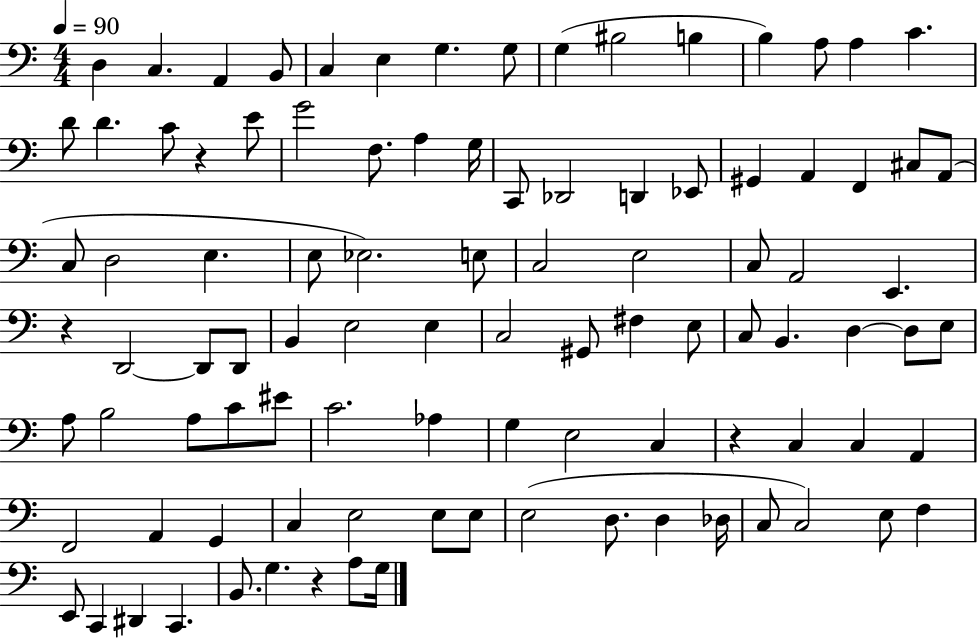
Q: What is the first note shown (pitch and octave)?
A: D3